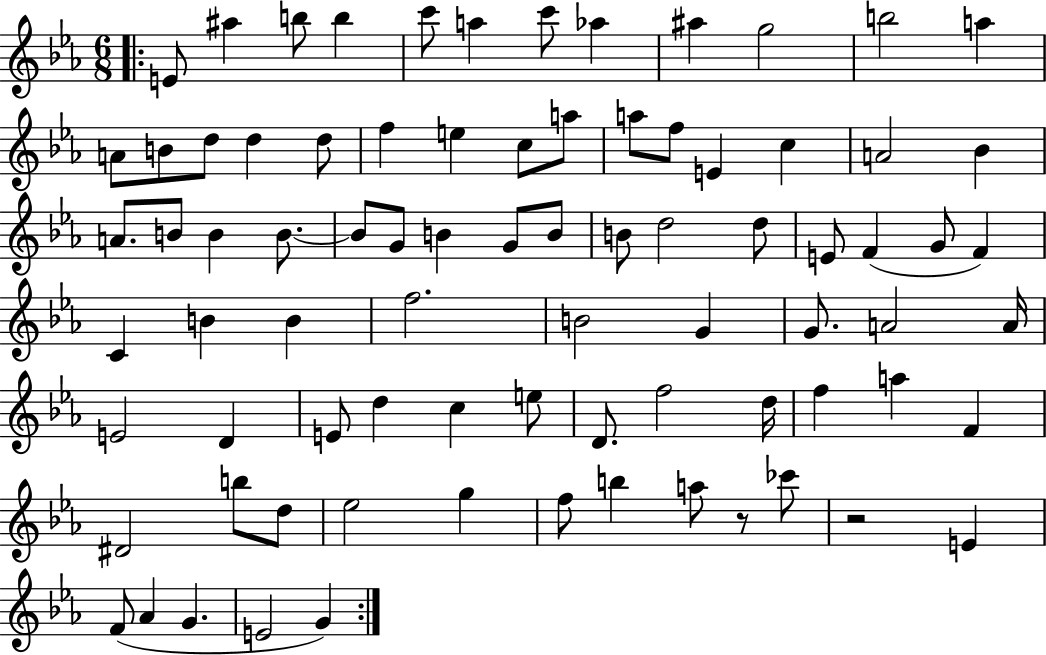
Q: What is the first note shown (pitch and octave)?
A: E4